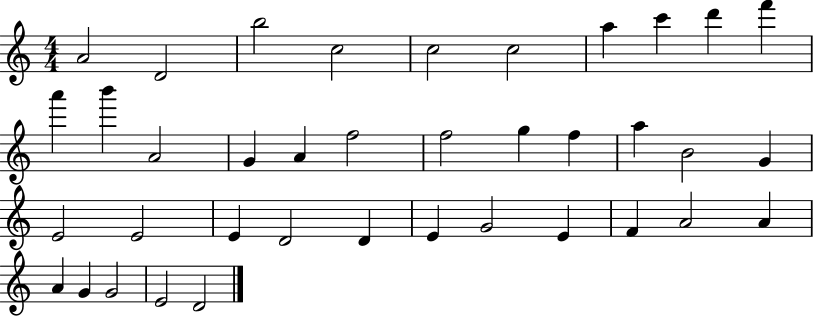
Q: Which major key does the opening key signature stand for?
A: C major